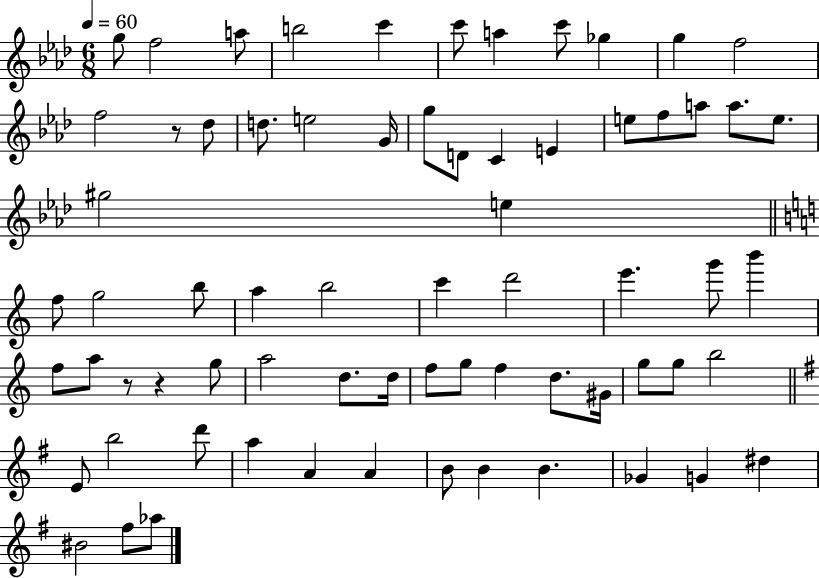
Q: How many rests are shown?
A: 3